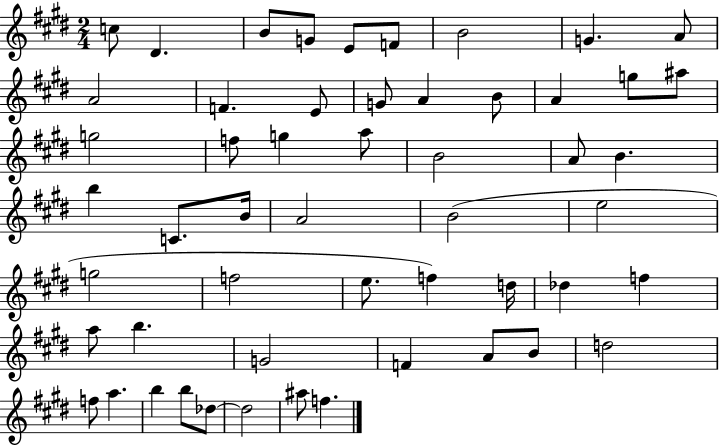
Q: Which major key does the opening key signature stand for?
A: E major